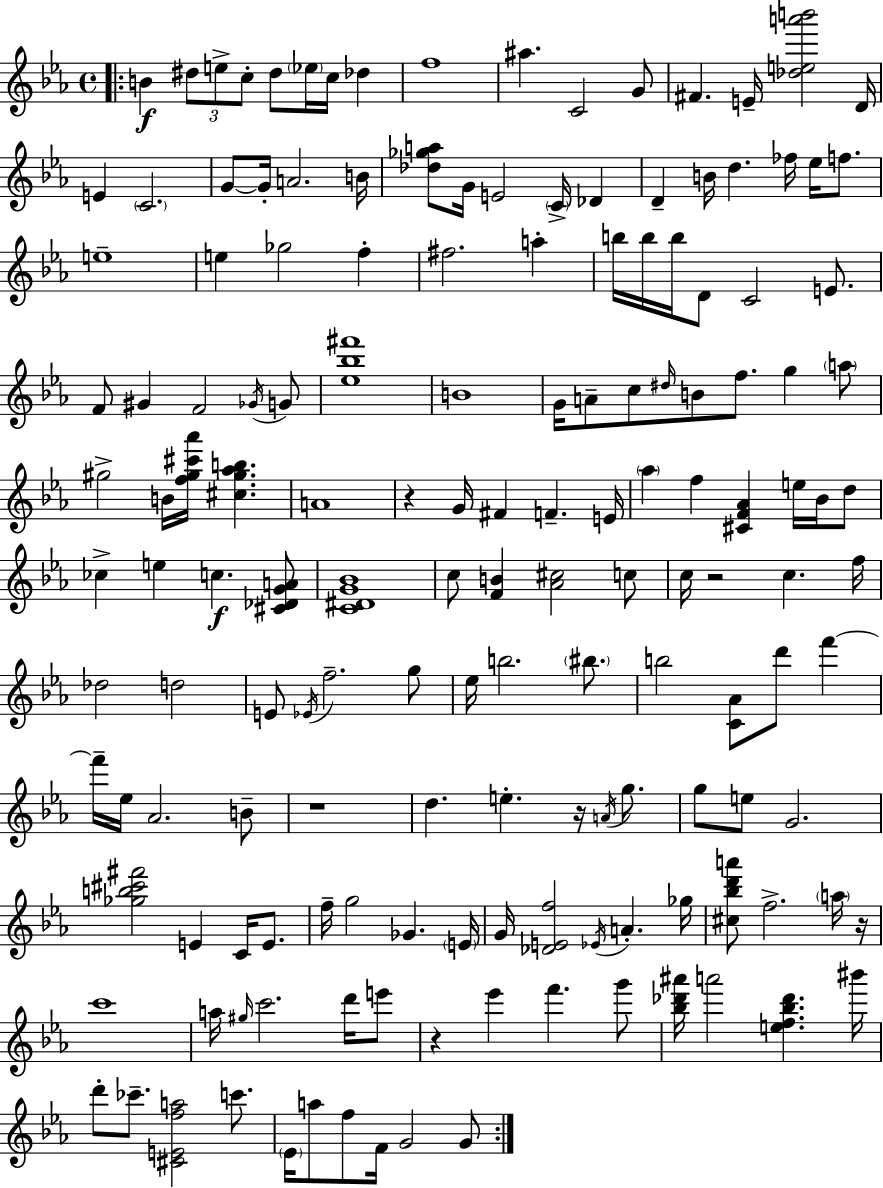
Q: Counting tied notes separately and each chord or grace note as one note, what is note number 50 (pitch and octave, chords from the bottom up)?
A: G4